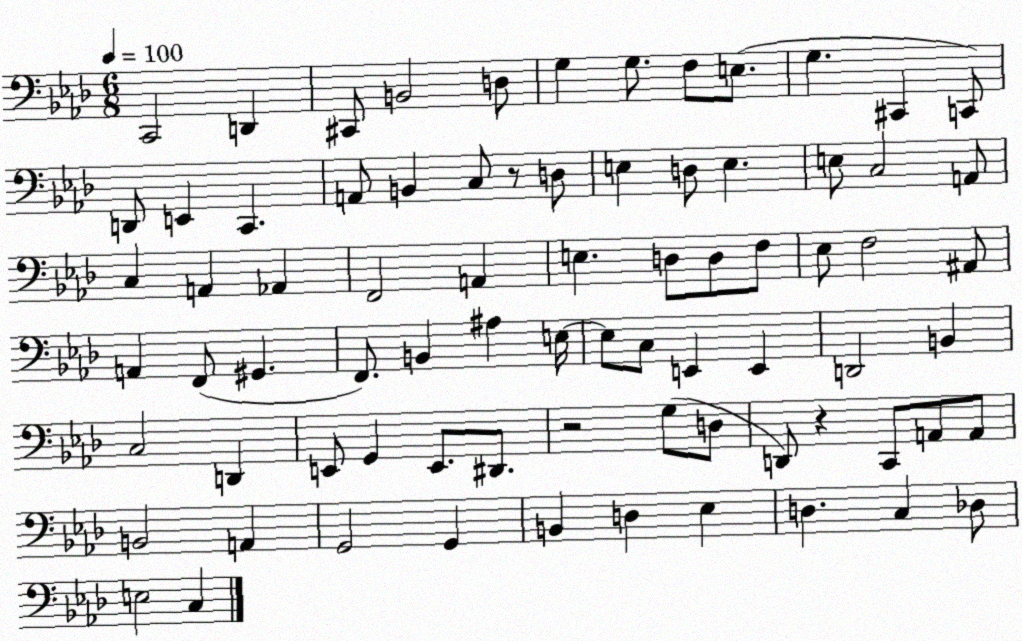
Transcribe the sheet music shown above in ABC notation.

X:1
T:
M:6/8
L:1/8
Q:1/4=100
K:Ab clef=bass
C,,4 =D,,2 | ^C,, =B,,4 =D, | G,2 G,3/2 F, (=E,3/2 | G,3 ^C,,2 =C,,) |
=D,, =E,,2 C,,3 | =A,, =B,,2 C, z =D, | =E,2 =D, =E,3 | =E, C,4 =A,, |
C,2 =A,,2 _A,,2 | F,,4 =A,,2 | =E,3 =D, =D, F, | E, F,4 ^A,, |
=A,,2 (F,, ^G,,3 | F,,3/2) =B,,2 ^A,2 =E,/2- | =E, C, =E,,2 =E,,2 | =D,,4 =B,,2 |
C,4 =D,,2 | =E,, G,,2 =E,,3/2 ^D,,3/2 | z4 (G, =D, | =D,,) z2 C,, =A,, =A,, |
=B,,4 =A,,2 | G,,4 G,,2 | =B,,2 =D,2 E,2 | =D,3 C,2 _D, |
=E,4 C,2 |]